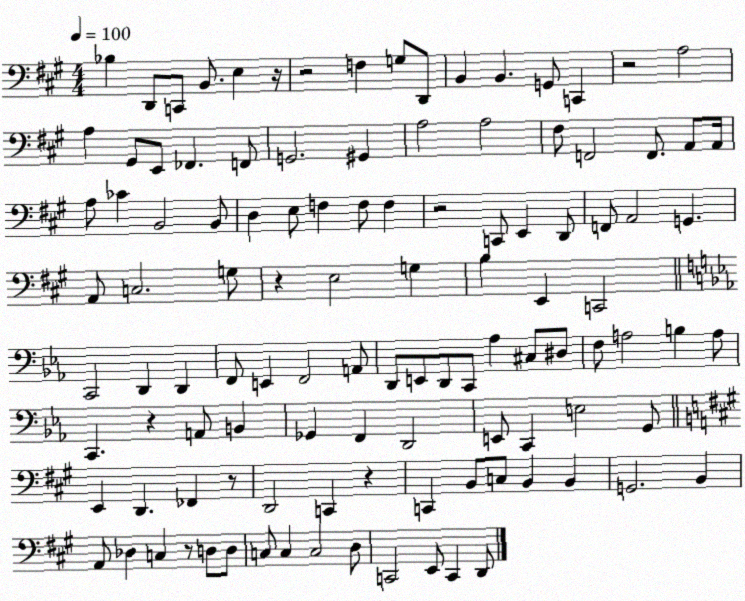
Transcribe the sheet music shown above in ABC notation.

X:1
T:
M:4/4
L:1/8
Q:1/4=100
K:A clef=bass
_B,2 D,, =C,, =B,,3/2 E,2 z/2 | z4 =F,2 =G, D,, | B,,2 B,,3 =G,, =C,,2 | z4 A,4 |
A,2 G,, E,, _F,,3 =F,, | =G,,6 ^G,,2 | A,4 A,4 | F, =F,,4 =F,,3/2 A,, A,,/2 |
A, _C2 B,,4 B,, | D,2 E, =F,2 =F, =F,2 | z4 =C,, E,,2 D,, | =F,, A,,4 =G,,3 |
A,, =C,6 =G, | z2 E,4 =G,2 | B,2 E,,2 =C,,4 ||
K:Eb clef=bass
C,,4 D,,2 D,,2 | F,, =E,,2 F,,4 =A,, | D,, =E,, D,, C,, A,2 ^C, ^D, | F, =A,4 =B,2 =A, |
C,,3 z2 =A,, =B,,2 | _G,,2 F,,2 D,,4 | =E,, C,,2 =E,4 G,, ||
K:A clef=bass
E,,2 D,,3 _F,,2 z | D,,4 =C,,2 z2 | =C,,2 B,, =C, B,,2 B,,2 | =G,,6 B,,2 |
A,, _D,2 =C,2 z =D, =D, | =C, =C,2 =C,4 D, | =C,,4 E,, =C,,2 D,, |]